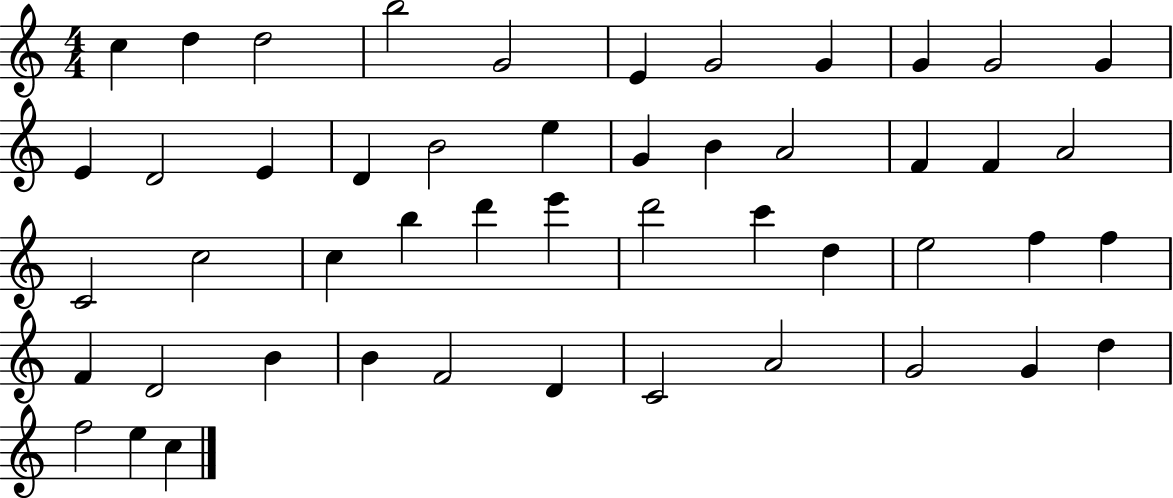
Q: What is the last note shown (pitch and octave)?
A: C5